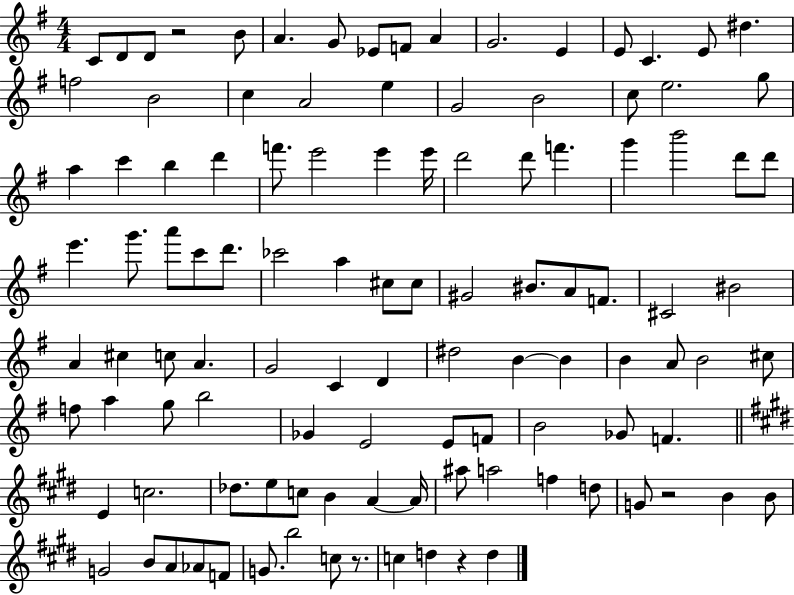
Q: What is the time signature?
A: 4/4